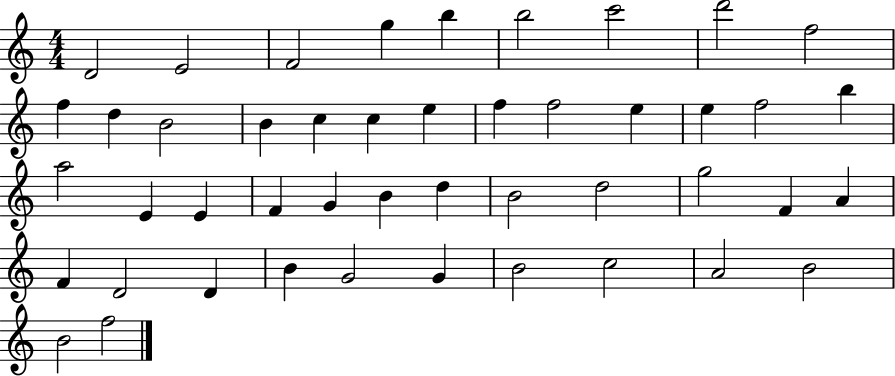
D4/h E4/h F4/h G5/q B5/q B5/h C6/h D6/h F5/h F5/q D5/q B4/h B4/q C5/q C5/q E5/q F5/q F5/h E5/q E5/q F5/h B5/q A5/h E4/q E4/q F4/q G4/q B4/q D5/q B4/h D5/h G5/h F4/q A4/q F4/q D4/h D4/q B4/q G4/h G4/q B4/h C5/h A4/h B4/h B4/h F5/h